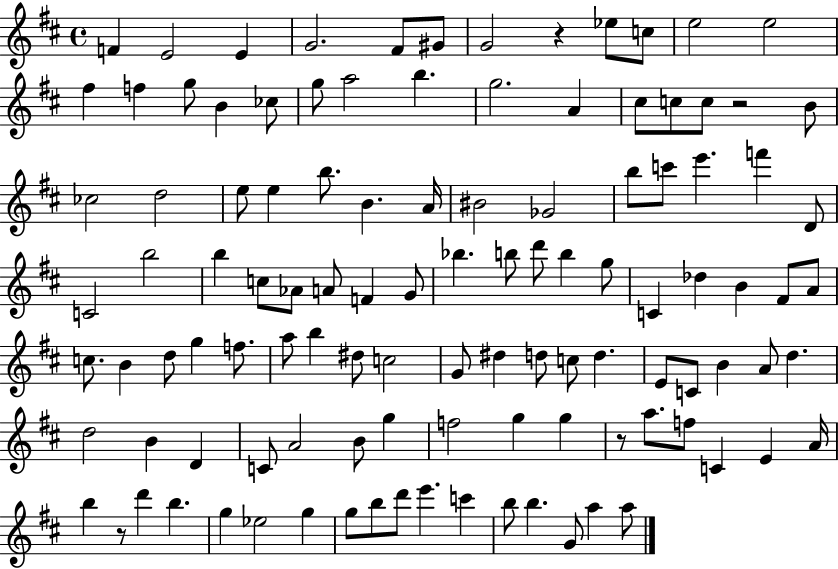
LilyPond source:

{
  \clef treble
  \time 4/4
  \defaultTimeSignature
  \key d \major
  f'4 e'2 e'4 | g'2. fis'8 gis'8 | g'2 r4 ees''8 c''8 | e''2 e''2 | \break fis''4 f''4 g''8 b'4 ces''8 | g''8 a''2 b''4. | g''2. a'4 | cis''8 c''8 c''8 r2 b'8 | \break ces''2 d''2 | e''8 e''4 b''8. b'4. a'16 | bis'2 ges'2 | b''8 c'''8 e'''4. f'''4 d'8 | \break c'2 b''2 | b''4 c''8 aes'8 a'8 f'4 g'8 | bes''4. b''8 d'''8 b''4 g''8 | c'4 des''4 b'4 fis'8 a'8 | \break c''8. b'4 d''8 g''4 f''8. | a''8 b''4 dis''8 c''2 | g'8 dis''4 d''8 c''8 d''4. | e'8 c'8 b'4 a'8 d''4. | \break d''2 b'4 d'4 | c'8 a'2 b'8 g''4 | f''2 g''4 g''4 | r8 a''8. f''8 c'4 e'4 a'16 | \break b''4 r8 d'''4 b''4. | g''4 ees''2 g''4 | g''8 b''8 d'''8 e'''4. c'''4 | b''8 b''4. g'8 a''4 a''8 | \break \bar "|."
}